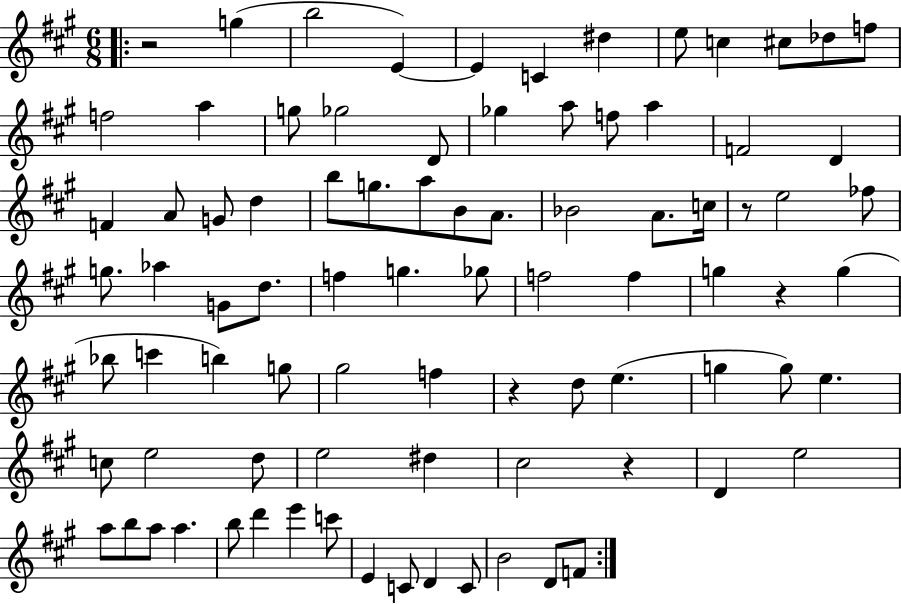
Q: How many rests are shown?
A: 5